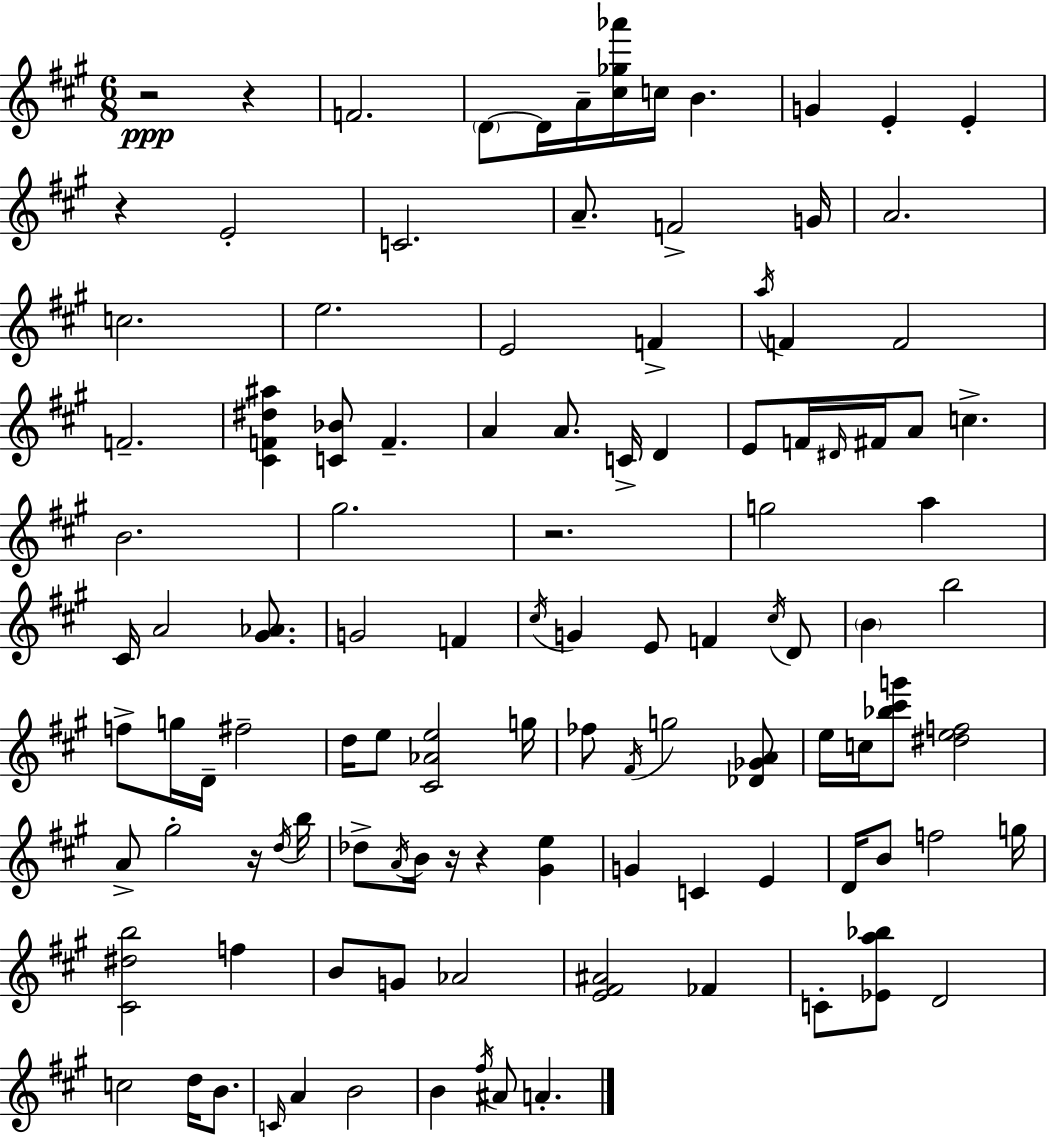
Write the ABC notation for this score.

X:1
T:
M:6/8
L:1/8
K:A
!ppp!z4 z2 | =F6 | D- D/2 !tenuto!A/2 [c_g_a']/2 =c/2 B3 | =G2 .E2 .E2 |
z2 .E4 | =C6 | !tenuto!A3/2 !accent!=F4 =G/2 | A6 |
=c6 | e6 | E4 !accent!=F2 | {/a/2} =F2 =F4 |
!tenuto!=F6 | [C=F^d^a]2 [=C_B] !tenuto!=F3 | A2 A3/2 !accent!=C/2 D2 | E =F/2 {^D/2} ^F/2 A !accent!=c3 |
B6 | g6 | z6 | =g4 a2 |
C/2 A4 [G_A]3/2 | =G4 =F2 | {/c/2} =G2 E =F2 {/c/2} D | B2 b4 |
!accent!=f =g/2 !tenuto!D/2 !tenuto!^f4 | d/2 e [C_Ae]4 =g/2 | _f {/^F/2} =g4 [_D_GA] | e/2 =c/2 [_b^c'=g'] [^de=f]4 |
!accent!A .g4 z/2 {/d/2} b/2 | !accent!_d {/A/2} B/2 z/2 z2 [Ge]2 | =G2 =C2 E2 | D/2 B =f4 =g/2 |
[C^db]4 =f2 | B =G _A4 | [EF^A]4 _F2 | .=C [_Ea_b] D4 |
=c4 d/2 B3/2 | {=C/2} A2 B4 | B2 {/f/2} ^A .=A3 |]